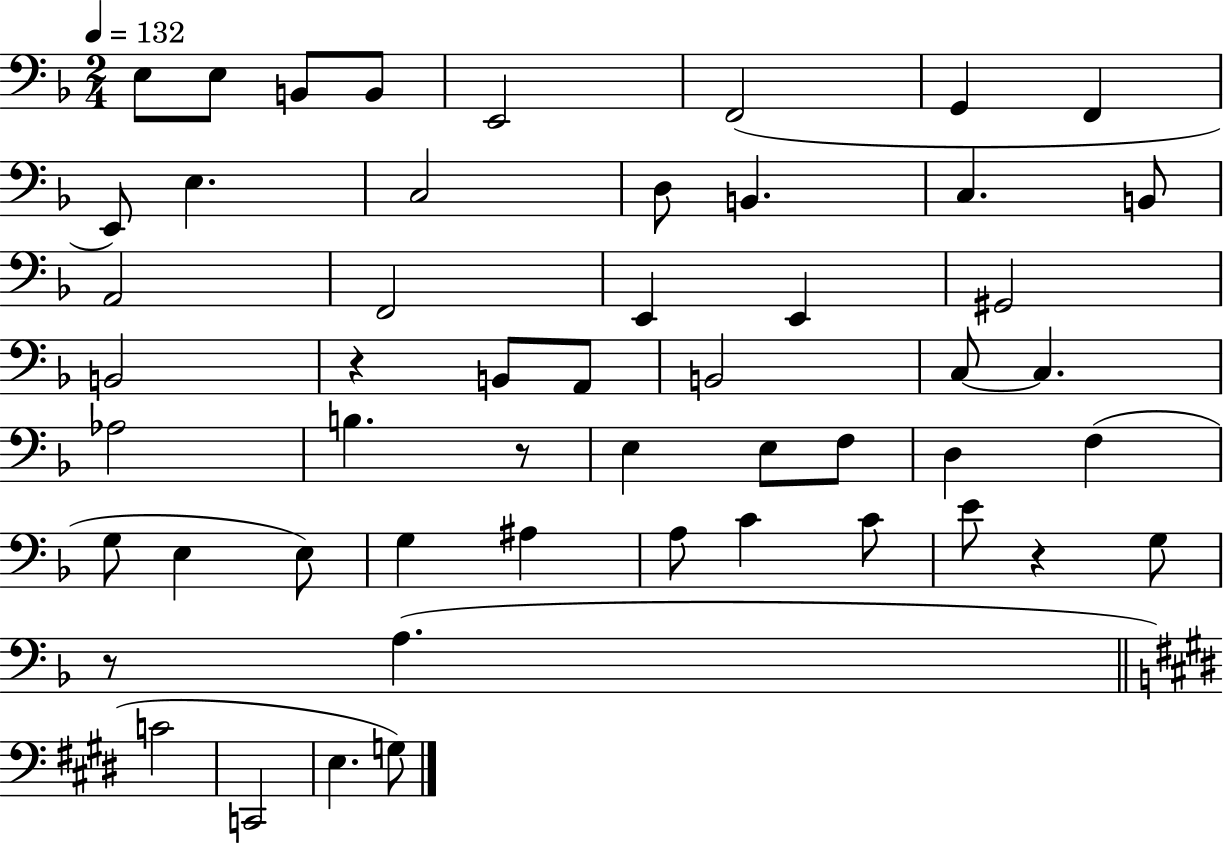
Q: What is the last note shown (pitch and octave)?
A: G3